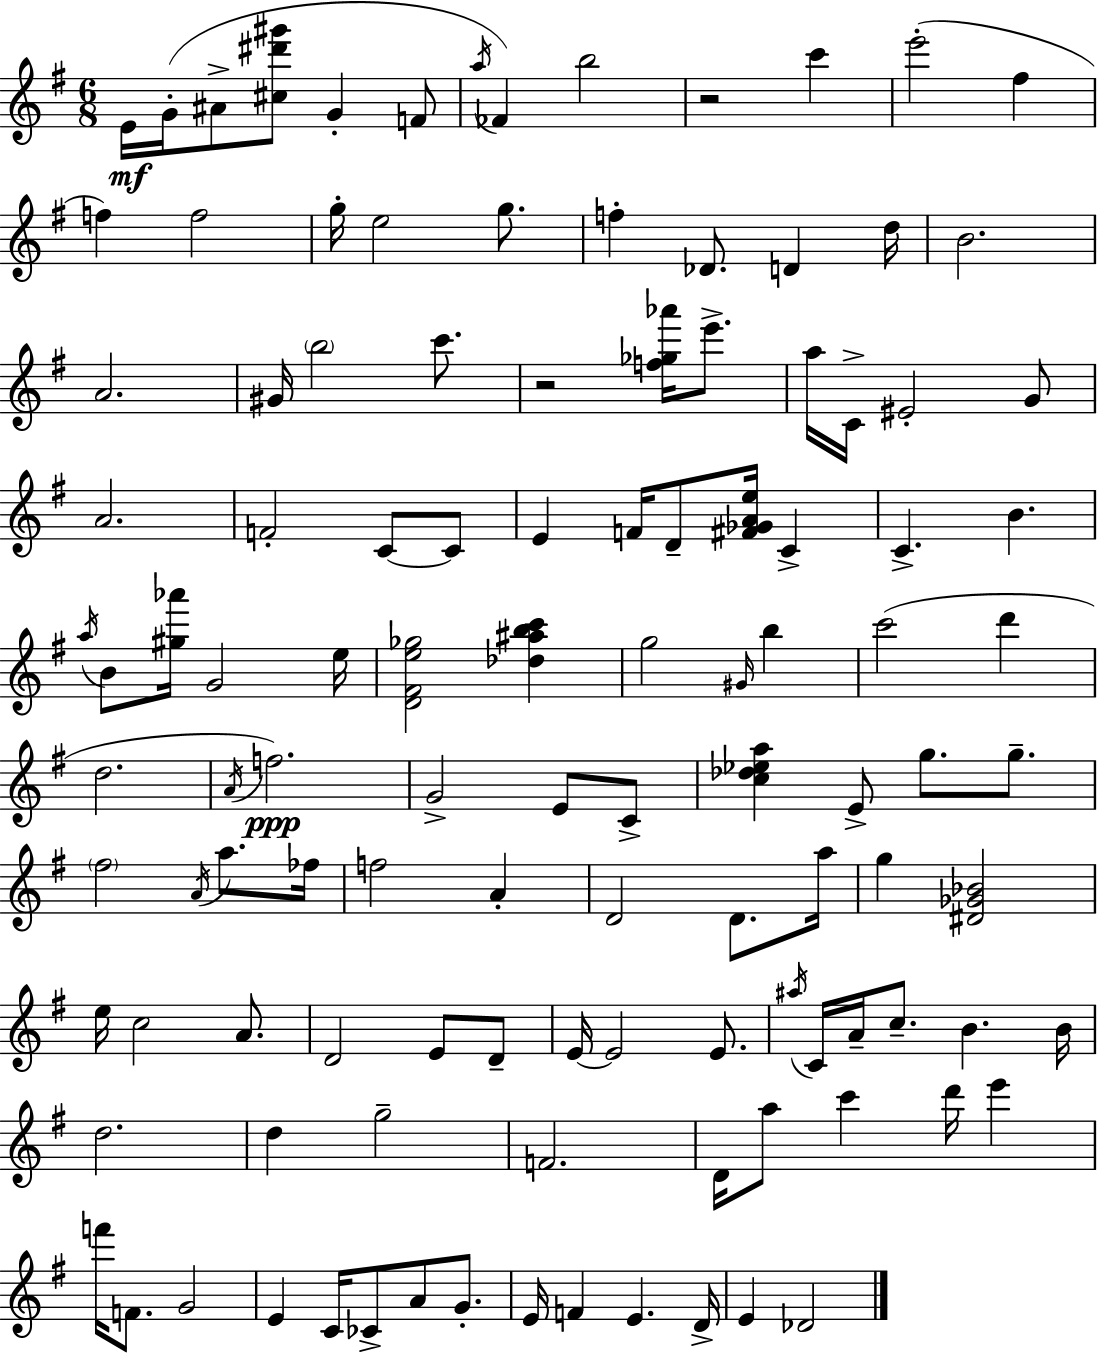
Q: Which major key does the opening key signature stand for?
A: G major